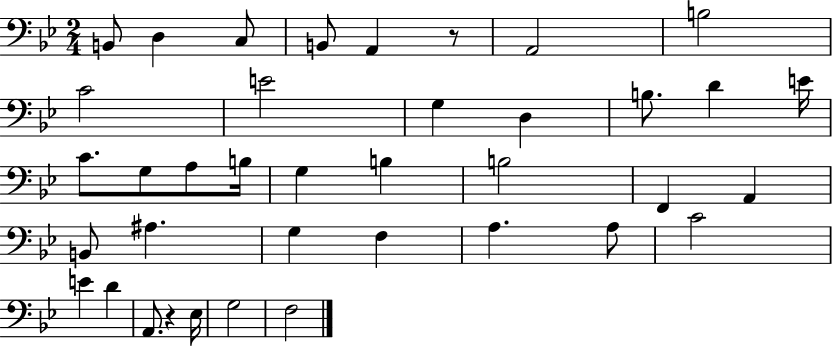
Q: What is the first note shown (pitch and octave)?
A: B2